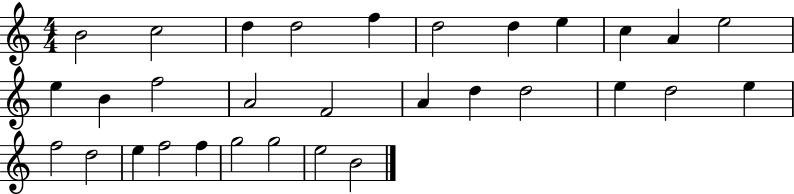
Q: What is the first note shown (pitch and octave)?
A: B4